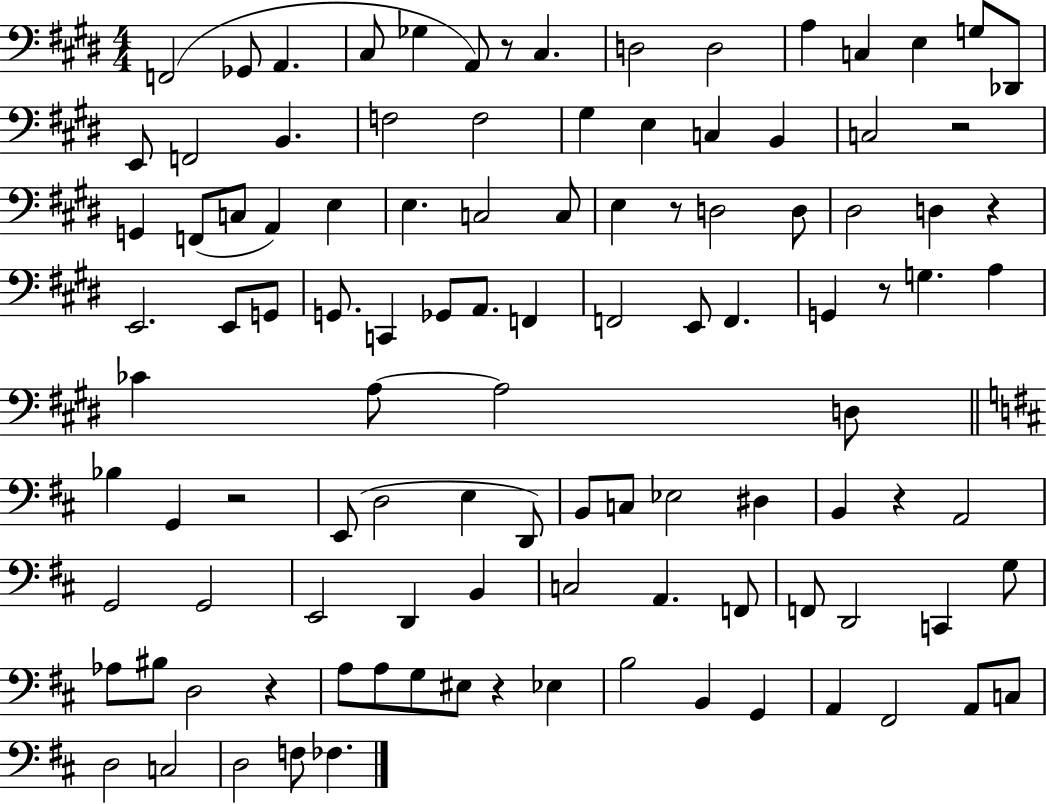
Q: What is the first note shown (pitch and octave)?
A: F2